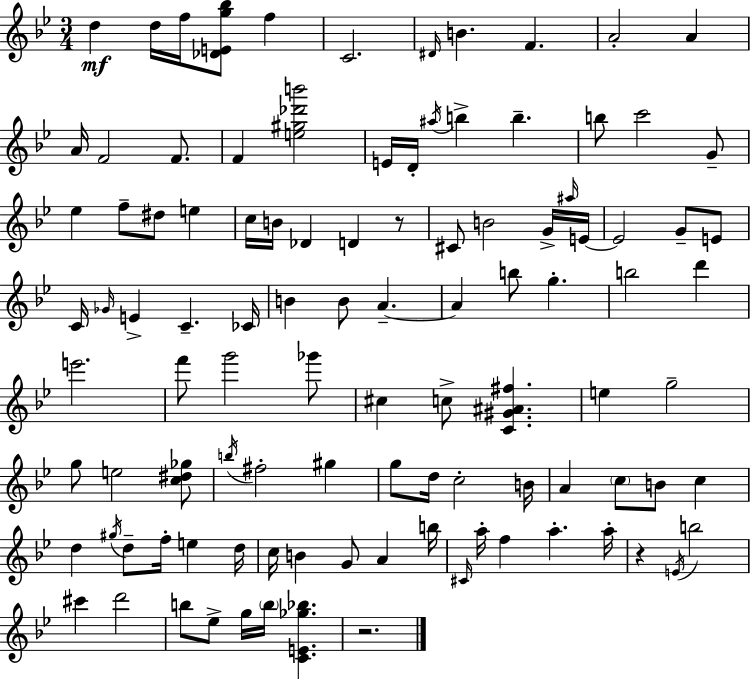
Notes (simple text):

D5/q D5/s F5/s [Db4,E4,G5,Bb5]/e F5/q C4/h. {D#4/s} B4/q. F4/q. A4/h A4/q A4/s F4/h F4/e. F4/q [E5,G#5,Db6,B6]/h E4/s D4/s {A#5/s} B5/q B5/q. B5/e C6/h G4/e Eb5/q F5/e D#5/e E5/q C5/s B4/s Db4/q D4/q R/e C#4/e B4/h G4/s {A#5/s} E4/s E4/h G4/e E4/e C4/s {Gb4/s} E4/q C4/q. Cb4/s B4/q B4/e A4/q. A4/q B5/e G5/q. B5/h D6/q E6/h. F6/e G6/h Gb6/e C#5/q C5/e [C4,G#4,A#4,F#5]/q. E5/q G5/h G5/e E5/h [C5,D#5,Gb5]/e {B5/s} F#5/h G#5/q G5/e D5/s C5/h B4/s A4/q C5/e B4/e C5/q D5/q {G#5/s} D5/e F5/s E5/q D5/s C5/s B4/q G4/e A4/q B5/s {C#4/s} A5/s F5/q A5/q. A5/s R/q {E4/s} B5/h C#6/q D6/h B5/e Eb5/e G5/s B5/s [C4,E4,Gb5,Bb5]/q. R/h.